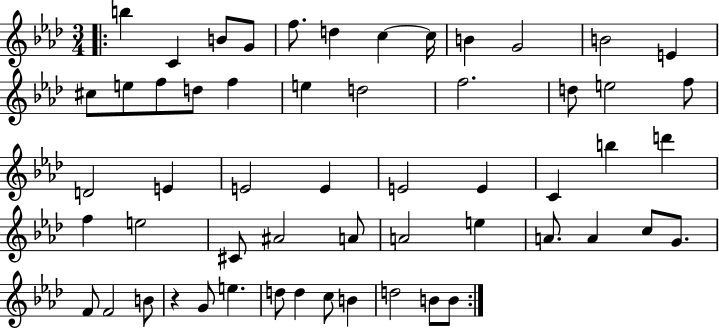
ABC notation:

X:1
T:
M:3/4
L:1/8
K:Ab
|: =b2 C2 =B G | f3/2 =d2 c2- c/2 | =B2 G4 | =B4 =E2 |
^c =e f =d f2 | =e2 =d4 | f6 | =d =e4 f |
=D4 =E2 | =E4 =E2 | =E4 =E2 | C2 =b2 =d'2 |
f2 =e4 | ^C ^A4 =A | =A4 =e2 | =A3/2 =A2 c G3/2 |
F F4 =B | z2 G =e3 | =d =d2 c =B2 | =d4 =B =B :|